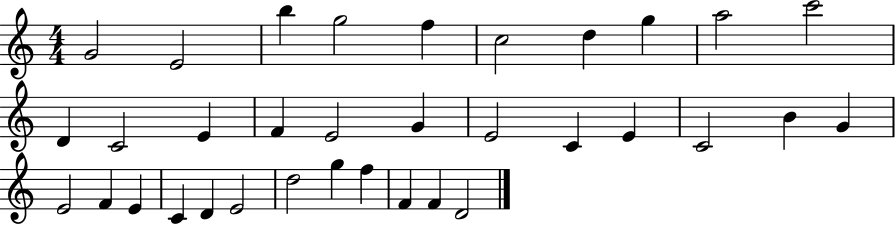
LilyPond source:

{
  \clef treble
  \numericTimeSignature
  \time 4/4
  \key c \major
  g'2 e'2 | b''4 g''2 f''4 | c''2 d''4 g''4 | a''2 c'''2 | \break d'4 c'2 e'4 | f'4 e'2 g'4 | e'2 c'4 e'4 | c'2 b'4 g'4 | \break e'2 f'4 e'4 | c'4 d'4 e'2 | d''2 g''4 f''4 | f'4 f'4 d'2 | \break \bar "|."
}